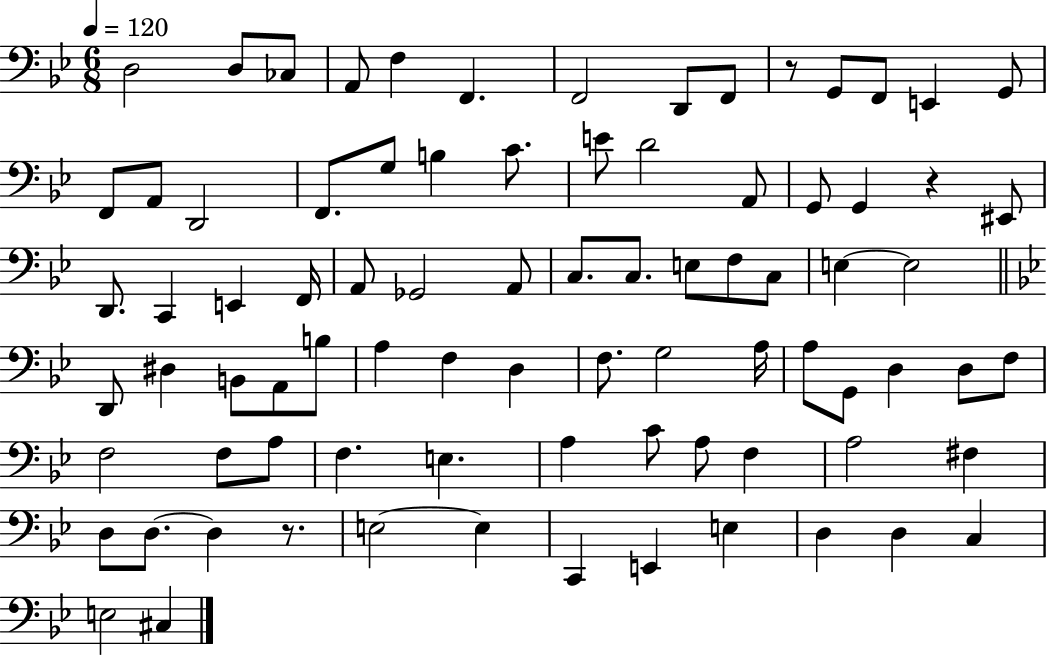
{
  \clef bass
  \numericTimeSignature
  \time 6/8
  \key bes \major
  \tempo 4 = 120
  d2 d8 ces8 | a,8 f4 f,4. | f,2 d,8 f,8 | r8 g,8 f,8 e,4 g,8 | \break f,8 a,8 d,2 | f,8. g8 b4 c'8. | e'8 d'2 a,8 | g,8 g,4 r4 eis,8 | \break d,8. c,4 e,4 f,16 | a,8 ges,2 a,8 | c8. c8. e8 f8 c8 | e4~ e2 | \break \bar "||" \break \key bes \major d,8 dis4 b,8 a,8 b8 | a4 f4 d4 | f8. g2 a16 | a8 g,8 d4 d8 f8 | \break f2 f8 a8 | f4. e4. | a4 c'8 a8 f4 | a2 fis4 | \break d8 d8.~ d4 r8. | e2~ e4 | c,4 e,4 e4 | d4 d4 c4 | \break e2 cis4 | \bar "|."
}